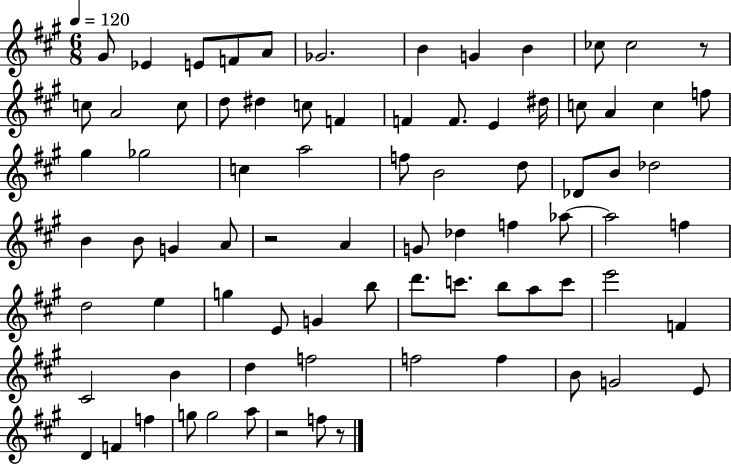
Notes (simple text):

G#4/e Eb4/q E4/e F4/e A4/e Gb4/h. B4/q G4/q B4/q Cb5/e Cb5/h R/e C5/e A4/h C5/e D5/e D#5/q C5/e F4/q F4/q F4/e. E4/q D#5/s C5/e A4/q C5/q F5/e G#5/q Gb5/h C5/q A5/h F5/e B4/h D5/e Db4/e B4/e Db5/h B4/q B4/e G4/q A4/e R/h A4/q G4/e Db5/q F5/q Ab5/e Ab5/h F5/q D5/h E5/q G5/q E4/e G4/q B5/e D6/e. C6/e. B5/e A5/e C6/e E6/h F4/q C#4/h B4/q D5/q F5/h F5/h F5/q B4/e G4/h E4/e D4/q F4/q F5/q G5/e G5/h A5/e R/h F5/e R/e